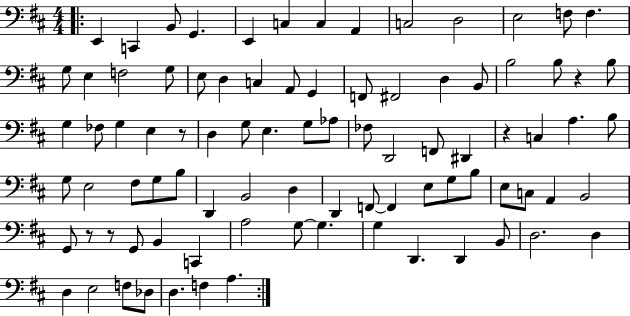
E2/q C2/q B2/e G2/q. E2/q C3/q C3/q A2/q C3/h D3/h E3/h F3/e F3/q. G3/e E3/q F3/h G3/e E3/e D3/q C3/q A2/e G2/q F2/e F#2/h D3/q B2/e B3/h B3/e R/q B3/e G3/q Fb3/e G3/q E3/q R/e D3/q G3/e E3/q. G3/e Ab3/e Fb3/e D2/h F2/e D#2/q R/q C3/q A3/q. B3/e G3/e E3/h F#3/e G3/e B3/e D2/q B2/h D3/q D2/q F2/e F2/q E3/e G3/e B3/e E3/e C3/e A2/q B2/h G2/e R/e R/e G2/e B2/q C2/q A3/h G3/e G3/q. G3/q D2/q. D2/q B2/e D3/h. D3/q D3/q E3/h F3/e Db3/e D3/q. F3/q A3/q.